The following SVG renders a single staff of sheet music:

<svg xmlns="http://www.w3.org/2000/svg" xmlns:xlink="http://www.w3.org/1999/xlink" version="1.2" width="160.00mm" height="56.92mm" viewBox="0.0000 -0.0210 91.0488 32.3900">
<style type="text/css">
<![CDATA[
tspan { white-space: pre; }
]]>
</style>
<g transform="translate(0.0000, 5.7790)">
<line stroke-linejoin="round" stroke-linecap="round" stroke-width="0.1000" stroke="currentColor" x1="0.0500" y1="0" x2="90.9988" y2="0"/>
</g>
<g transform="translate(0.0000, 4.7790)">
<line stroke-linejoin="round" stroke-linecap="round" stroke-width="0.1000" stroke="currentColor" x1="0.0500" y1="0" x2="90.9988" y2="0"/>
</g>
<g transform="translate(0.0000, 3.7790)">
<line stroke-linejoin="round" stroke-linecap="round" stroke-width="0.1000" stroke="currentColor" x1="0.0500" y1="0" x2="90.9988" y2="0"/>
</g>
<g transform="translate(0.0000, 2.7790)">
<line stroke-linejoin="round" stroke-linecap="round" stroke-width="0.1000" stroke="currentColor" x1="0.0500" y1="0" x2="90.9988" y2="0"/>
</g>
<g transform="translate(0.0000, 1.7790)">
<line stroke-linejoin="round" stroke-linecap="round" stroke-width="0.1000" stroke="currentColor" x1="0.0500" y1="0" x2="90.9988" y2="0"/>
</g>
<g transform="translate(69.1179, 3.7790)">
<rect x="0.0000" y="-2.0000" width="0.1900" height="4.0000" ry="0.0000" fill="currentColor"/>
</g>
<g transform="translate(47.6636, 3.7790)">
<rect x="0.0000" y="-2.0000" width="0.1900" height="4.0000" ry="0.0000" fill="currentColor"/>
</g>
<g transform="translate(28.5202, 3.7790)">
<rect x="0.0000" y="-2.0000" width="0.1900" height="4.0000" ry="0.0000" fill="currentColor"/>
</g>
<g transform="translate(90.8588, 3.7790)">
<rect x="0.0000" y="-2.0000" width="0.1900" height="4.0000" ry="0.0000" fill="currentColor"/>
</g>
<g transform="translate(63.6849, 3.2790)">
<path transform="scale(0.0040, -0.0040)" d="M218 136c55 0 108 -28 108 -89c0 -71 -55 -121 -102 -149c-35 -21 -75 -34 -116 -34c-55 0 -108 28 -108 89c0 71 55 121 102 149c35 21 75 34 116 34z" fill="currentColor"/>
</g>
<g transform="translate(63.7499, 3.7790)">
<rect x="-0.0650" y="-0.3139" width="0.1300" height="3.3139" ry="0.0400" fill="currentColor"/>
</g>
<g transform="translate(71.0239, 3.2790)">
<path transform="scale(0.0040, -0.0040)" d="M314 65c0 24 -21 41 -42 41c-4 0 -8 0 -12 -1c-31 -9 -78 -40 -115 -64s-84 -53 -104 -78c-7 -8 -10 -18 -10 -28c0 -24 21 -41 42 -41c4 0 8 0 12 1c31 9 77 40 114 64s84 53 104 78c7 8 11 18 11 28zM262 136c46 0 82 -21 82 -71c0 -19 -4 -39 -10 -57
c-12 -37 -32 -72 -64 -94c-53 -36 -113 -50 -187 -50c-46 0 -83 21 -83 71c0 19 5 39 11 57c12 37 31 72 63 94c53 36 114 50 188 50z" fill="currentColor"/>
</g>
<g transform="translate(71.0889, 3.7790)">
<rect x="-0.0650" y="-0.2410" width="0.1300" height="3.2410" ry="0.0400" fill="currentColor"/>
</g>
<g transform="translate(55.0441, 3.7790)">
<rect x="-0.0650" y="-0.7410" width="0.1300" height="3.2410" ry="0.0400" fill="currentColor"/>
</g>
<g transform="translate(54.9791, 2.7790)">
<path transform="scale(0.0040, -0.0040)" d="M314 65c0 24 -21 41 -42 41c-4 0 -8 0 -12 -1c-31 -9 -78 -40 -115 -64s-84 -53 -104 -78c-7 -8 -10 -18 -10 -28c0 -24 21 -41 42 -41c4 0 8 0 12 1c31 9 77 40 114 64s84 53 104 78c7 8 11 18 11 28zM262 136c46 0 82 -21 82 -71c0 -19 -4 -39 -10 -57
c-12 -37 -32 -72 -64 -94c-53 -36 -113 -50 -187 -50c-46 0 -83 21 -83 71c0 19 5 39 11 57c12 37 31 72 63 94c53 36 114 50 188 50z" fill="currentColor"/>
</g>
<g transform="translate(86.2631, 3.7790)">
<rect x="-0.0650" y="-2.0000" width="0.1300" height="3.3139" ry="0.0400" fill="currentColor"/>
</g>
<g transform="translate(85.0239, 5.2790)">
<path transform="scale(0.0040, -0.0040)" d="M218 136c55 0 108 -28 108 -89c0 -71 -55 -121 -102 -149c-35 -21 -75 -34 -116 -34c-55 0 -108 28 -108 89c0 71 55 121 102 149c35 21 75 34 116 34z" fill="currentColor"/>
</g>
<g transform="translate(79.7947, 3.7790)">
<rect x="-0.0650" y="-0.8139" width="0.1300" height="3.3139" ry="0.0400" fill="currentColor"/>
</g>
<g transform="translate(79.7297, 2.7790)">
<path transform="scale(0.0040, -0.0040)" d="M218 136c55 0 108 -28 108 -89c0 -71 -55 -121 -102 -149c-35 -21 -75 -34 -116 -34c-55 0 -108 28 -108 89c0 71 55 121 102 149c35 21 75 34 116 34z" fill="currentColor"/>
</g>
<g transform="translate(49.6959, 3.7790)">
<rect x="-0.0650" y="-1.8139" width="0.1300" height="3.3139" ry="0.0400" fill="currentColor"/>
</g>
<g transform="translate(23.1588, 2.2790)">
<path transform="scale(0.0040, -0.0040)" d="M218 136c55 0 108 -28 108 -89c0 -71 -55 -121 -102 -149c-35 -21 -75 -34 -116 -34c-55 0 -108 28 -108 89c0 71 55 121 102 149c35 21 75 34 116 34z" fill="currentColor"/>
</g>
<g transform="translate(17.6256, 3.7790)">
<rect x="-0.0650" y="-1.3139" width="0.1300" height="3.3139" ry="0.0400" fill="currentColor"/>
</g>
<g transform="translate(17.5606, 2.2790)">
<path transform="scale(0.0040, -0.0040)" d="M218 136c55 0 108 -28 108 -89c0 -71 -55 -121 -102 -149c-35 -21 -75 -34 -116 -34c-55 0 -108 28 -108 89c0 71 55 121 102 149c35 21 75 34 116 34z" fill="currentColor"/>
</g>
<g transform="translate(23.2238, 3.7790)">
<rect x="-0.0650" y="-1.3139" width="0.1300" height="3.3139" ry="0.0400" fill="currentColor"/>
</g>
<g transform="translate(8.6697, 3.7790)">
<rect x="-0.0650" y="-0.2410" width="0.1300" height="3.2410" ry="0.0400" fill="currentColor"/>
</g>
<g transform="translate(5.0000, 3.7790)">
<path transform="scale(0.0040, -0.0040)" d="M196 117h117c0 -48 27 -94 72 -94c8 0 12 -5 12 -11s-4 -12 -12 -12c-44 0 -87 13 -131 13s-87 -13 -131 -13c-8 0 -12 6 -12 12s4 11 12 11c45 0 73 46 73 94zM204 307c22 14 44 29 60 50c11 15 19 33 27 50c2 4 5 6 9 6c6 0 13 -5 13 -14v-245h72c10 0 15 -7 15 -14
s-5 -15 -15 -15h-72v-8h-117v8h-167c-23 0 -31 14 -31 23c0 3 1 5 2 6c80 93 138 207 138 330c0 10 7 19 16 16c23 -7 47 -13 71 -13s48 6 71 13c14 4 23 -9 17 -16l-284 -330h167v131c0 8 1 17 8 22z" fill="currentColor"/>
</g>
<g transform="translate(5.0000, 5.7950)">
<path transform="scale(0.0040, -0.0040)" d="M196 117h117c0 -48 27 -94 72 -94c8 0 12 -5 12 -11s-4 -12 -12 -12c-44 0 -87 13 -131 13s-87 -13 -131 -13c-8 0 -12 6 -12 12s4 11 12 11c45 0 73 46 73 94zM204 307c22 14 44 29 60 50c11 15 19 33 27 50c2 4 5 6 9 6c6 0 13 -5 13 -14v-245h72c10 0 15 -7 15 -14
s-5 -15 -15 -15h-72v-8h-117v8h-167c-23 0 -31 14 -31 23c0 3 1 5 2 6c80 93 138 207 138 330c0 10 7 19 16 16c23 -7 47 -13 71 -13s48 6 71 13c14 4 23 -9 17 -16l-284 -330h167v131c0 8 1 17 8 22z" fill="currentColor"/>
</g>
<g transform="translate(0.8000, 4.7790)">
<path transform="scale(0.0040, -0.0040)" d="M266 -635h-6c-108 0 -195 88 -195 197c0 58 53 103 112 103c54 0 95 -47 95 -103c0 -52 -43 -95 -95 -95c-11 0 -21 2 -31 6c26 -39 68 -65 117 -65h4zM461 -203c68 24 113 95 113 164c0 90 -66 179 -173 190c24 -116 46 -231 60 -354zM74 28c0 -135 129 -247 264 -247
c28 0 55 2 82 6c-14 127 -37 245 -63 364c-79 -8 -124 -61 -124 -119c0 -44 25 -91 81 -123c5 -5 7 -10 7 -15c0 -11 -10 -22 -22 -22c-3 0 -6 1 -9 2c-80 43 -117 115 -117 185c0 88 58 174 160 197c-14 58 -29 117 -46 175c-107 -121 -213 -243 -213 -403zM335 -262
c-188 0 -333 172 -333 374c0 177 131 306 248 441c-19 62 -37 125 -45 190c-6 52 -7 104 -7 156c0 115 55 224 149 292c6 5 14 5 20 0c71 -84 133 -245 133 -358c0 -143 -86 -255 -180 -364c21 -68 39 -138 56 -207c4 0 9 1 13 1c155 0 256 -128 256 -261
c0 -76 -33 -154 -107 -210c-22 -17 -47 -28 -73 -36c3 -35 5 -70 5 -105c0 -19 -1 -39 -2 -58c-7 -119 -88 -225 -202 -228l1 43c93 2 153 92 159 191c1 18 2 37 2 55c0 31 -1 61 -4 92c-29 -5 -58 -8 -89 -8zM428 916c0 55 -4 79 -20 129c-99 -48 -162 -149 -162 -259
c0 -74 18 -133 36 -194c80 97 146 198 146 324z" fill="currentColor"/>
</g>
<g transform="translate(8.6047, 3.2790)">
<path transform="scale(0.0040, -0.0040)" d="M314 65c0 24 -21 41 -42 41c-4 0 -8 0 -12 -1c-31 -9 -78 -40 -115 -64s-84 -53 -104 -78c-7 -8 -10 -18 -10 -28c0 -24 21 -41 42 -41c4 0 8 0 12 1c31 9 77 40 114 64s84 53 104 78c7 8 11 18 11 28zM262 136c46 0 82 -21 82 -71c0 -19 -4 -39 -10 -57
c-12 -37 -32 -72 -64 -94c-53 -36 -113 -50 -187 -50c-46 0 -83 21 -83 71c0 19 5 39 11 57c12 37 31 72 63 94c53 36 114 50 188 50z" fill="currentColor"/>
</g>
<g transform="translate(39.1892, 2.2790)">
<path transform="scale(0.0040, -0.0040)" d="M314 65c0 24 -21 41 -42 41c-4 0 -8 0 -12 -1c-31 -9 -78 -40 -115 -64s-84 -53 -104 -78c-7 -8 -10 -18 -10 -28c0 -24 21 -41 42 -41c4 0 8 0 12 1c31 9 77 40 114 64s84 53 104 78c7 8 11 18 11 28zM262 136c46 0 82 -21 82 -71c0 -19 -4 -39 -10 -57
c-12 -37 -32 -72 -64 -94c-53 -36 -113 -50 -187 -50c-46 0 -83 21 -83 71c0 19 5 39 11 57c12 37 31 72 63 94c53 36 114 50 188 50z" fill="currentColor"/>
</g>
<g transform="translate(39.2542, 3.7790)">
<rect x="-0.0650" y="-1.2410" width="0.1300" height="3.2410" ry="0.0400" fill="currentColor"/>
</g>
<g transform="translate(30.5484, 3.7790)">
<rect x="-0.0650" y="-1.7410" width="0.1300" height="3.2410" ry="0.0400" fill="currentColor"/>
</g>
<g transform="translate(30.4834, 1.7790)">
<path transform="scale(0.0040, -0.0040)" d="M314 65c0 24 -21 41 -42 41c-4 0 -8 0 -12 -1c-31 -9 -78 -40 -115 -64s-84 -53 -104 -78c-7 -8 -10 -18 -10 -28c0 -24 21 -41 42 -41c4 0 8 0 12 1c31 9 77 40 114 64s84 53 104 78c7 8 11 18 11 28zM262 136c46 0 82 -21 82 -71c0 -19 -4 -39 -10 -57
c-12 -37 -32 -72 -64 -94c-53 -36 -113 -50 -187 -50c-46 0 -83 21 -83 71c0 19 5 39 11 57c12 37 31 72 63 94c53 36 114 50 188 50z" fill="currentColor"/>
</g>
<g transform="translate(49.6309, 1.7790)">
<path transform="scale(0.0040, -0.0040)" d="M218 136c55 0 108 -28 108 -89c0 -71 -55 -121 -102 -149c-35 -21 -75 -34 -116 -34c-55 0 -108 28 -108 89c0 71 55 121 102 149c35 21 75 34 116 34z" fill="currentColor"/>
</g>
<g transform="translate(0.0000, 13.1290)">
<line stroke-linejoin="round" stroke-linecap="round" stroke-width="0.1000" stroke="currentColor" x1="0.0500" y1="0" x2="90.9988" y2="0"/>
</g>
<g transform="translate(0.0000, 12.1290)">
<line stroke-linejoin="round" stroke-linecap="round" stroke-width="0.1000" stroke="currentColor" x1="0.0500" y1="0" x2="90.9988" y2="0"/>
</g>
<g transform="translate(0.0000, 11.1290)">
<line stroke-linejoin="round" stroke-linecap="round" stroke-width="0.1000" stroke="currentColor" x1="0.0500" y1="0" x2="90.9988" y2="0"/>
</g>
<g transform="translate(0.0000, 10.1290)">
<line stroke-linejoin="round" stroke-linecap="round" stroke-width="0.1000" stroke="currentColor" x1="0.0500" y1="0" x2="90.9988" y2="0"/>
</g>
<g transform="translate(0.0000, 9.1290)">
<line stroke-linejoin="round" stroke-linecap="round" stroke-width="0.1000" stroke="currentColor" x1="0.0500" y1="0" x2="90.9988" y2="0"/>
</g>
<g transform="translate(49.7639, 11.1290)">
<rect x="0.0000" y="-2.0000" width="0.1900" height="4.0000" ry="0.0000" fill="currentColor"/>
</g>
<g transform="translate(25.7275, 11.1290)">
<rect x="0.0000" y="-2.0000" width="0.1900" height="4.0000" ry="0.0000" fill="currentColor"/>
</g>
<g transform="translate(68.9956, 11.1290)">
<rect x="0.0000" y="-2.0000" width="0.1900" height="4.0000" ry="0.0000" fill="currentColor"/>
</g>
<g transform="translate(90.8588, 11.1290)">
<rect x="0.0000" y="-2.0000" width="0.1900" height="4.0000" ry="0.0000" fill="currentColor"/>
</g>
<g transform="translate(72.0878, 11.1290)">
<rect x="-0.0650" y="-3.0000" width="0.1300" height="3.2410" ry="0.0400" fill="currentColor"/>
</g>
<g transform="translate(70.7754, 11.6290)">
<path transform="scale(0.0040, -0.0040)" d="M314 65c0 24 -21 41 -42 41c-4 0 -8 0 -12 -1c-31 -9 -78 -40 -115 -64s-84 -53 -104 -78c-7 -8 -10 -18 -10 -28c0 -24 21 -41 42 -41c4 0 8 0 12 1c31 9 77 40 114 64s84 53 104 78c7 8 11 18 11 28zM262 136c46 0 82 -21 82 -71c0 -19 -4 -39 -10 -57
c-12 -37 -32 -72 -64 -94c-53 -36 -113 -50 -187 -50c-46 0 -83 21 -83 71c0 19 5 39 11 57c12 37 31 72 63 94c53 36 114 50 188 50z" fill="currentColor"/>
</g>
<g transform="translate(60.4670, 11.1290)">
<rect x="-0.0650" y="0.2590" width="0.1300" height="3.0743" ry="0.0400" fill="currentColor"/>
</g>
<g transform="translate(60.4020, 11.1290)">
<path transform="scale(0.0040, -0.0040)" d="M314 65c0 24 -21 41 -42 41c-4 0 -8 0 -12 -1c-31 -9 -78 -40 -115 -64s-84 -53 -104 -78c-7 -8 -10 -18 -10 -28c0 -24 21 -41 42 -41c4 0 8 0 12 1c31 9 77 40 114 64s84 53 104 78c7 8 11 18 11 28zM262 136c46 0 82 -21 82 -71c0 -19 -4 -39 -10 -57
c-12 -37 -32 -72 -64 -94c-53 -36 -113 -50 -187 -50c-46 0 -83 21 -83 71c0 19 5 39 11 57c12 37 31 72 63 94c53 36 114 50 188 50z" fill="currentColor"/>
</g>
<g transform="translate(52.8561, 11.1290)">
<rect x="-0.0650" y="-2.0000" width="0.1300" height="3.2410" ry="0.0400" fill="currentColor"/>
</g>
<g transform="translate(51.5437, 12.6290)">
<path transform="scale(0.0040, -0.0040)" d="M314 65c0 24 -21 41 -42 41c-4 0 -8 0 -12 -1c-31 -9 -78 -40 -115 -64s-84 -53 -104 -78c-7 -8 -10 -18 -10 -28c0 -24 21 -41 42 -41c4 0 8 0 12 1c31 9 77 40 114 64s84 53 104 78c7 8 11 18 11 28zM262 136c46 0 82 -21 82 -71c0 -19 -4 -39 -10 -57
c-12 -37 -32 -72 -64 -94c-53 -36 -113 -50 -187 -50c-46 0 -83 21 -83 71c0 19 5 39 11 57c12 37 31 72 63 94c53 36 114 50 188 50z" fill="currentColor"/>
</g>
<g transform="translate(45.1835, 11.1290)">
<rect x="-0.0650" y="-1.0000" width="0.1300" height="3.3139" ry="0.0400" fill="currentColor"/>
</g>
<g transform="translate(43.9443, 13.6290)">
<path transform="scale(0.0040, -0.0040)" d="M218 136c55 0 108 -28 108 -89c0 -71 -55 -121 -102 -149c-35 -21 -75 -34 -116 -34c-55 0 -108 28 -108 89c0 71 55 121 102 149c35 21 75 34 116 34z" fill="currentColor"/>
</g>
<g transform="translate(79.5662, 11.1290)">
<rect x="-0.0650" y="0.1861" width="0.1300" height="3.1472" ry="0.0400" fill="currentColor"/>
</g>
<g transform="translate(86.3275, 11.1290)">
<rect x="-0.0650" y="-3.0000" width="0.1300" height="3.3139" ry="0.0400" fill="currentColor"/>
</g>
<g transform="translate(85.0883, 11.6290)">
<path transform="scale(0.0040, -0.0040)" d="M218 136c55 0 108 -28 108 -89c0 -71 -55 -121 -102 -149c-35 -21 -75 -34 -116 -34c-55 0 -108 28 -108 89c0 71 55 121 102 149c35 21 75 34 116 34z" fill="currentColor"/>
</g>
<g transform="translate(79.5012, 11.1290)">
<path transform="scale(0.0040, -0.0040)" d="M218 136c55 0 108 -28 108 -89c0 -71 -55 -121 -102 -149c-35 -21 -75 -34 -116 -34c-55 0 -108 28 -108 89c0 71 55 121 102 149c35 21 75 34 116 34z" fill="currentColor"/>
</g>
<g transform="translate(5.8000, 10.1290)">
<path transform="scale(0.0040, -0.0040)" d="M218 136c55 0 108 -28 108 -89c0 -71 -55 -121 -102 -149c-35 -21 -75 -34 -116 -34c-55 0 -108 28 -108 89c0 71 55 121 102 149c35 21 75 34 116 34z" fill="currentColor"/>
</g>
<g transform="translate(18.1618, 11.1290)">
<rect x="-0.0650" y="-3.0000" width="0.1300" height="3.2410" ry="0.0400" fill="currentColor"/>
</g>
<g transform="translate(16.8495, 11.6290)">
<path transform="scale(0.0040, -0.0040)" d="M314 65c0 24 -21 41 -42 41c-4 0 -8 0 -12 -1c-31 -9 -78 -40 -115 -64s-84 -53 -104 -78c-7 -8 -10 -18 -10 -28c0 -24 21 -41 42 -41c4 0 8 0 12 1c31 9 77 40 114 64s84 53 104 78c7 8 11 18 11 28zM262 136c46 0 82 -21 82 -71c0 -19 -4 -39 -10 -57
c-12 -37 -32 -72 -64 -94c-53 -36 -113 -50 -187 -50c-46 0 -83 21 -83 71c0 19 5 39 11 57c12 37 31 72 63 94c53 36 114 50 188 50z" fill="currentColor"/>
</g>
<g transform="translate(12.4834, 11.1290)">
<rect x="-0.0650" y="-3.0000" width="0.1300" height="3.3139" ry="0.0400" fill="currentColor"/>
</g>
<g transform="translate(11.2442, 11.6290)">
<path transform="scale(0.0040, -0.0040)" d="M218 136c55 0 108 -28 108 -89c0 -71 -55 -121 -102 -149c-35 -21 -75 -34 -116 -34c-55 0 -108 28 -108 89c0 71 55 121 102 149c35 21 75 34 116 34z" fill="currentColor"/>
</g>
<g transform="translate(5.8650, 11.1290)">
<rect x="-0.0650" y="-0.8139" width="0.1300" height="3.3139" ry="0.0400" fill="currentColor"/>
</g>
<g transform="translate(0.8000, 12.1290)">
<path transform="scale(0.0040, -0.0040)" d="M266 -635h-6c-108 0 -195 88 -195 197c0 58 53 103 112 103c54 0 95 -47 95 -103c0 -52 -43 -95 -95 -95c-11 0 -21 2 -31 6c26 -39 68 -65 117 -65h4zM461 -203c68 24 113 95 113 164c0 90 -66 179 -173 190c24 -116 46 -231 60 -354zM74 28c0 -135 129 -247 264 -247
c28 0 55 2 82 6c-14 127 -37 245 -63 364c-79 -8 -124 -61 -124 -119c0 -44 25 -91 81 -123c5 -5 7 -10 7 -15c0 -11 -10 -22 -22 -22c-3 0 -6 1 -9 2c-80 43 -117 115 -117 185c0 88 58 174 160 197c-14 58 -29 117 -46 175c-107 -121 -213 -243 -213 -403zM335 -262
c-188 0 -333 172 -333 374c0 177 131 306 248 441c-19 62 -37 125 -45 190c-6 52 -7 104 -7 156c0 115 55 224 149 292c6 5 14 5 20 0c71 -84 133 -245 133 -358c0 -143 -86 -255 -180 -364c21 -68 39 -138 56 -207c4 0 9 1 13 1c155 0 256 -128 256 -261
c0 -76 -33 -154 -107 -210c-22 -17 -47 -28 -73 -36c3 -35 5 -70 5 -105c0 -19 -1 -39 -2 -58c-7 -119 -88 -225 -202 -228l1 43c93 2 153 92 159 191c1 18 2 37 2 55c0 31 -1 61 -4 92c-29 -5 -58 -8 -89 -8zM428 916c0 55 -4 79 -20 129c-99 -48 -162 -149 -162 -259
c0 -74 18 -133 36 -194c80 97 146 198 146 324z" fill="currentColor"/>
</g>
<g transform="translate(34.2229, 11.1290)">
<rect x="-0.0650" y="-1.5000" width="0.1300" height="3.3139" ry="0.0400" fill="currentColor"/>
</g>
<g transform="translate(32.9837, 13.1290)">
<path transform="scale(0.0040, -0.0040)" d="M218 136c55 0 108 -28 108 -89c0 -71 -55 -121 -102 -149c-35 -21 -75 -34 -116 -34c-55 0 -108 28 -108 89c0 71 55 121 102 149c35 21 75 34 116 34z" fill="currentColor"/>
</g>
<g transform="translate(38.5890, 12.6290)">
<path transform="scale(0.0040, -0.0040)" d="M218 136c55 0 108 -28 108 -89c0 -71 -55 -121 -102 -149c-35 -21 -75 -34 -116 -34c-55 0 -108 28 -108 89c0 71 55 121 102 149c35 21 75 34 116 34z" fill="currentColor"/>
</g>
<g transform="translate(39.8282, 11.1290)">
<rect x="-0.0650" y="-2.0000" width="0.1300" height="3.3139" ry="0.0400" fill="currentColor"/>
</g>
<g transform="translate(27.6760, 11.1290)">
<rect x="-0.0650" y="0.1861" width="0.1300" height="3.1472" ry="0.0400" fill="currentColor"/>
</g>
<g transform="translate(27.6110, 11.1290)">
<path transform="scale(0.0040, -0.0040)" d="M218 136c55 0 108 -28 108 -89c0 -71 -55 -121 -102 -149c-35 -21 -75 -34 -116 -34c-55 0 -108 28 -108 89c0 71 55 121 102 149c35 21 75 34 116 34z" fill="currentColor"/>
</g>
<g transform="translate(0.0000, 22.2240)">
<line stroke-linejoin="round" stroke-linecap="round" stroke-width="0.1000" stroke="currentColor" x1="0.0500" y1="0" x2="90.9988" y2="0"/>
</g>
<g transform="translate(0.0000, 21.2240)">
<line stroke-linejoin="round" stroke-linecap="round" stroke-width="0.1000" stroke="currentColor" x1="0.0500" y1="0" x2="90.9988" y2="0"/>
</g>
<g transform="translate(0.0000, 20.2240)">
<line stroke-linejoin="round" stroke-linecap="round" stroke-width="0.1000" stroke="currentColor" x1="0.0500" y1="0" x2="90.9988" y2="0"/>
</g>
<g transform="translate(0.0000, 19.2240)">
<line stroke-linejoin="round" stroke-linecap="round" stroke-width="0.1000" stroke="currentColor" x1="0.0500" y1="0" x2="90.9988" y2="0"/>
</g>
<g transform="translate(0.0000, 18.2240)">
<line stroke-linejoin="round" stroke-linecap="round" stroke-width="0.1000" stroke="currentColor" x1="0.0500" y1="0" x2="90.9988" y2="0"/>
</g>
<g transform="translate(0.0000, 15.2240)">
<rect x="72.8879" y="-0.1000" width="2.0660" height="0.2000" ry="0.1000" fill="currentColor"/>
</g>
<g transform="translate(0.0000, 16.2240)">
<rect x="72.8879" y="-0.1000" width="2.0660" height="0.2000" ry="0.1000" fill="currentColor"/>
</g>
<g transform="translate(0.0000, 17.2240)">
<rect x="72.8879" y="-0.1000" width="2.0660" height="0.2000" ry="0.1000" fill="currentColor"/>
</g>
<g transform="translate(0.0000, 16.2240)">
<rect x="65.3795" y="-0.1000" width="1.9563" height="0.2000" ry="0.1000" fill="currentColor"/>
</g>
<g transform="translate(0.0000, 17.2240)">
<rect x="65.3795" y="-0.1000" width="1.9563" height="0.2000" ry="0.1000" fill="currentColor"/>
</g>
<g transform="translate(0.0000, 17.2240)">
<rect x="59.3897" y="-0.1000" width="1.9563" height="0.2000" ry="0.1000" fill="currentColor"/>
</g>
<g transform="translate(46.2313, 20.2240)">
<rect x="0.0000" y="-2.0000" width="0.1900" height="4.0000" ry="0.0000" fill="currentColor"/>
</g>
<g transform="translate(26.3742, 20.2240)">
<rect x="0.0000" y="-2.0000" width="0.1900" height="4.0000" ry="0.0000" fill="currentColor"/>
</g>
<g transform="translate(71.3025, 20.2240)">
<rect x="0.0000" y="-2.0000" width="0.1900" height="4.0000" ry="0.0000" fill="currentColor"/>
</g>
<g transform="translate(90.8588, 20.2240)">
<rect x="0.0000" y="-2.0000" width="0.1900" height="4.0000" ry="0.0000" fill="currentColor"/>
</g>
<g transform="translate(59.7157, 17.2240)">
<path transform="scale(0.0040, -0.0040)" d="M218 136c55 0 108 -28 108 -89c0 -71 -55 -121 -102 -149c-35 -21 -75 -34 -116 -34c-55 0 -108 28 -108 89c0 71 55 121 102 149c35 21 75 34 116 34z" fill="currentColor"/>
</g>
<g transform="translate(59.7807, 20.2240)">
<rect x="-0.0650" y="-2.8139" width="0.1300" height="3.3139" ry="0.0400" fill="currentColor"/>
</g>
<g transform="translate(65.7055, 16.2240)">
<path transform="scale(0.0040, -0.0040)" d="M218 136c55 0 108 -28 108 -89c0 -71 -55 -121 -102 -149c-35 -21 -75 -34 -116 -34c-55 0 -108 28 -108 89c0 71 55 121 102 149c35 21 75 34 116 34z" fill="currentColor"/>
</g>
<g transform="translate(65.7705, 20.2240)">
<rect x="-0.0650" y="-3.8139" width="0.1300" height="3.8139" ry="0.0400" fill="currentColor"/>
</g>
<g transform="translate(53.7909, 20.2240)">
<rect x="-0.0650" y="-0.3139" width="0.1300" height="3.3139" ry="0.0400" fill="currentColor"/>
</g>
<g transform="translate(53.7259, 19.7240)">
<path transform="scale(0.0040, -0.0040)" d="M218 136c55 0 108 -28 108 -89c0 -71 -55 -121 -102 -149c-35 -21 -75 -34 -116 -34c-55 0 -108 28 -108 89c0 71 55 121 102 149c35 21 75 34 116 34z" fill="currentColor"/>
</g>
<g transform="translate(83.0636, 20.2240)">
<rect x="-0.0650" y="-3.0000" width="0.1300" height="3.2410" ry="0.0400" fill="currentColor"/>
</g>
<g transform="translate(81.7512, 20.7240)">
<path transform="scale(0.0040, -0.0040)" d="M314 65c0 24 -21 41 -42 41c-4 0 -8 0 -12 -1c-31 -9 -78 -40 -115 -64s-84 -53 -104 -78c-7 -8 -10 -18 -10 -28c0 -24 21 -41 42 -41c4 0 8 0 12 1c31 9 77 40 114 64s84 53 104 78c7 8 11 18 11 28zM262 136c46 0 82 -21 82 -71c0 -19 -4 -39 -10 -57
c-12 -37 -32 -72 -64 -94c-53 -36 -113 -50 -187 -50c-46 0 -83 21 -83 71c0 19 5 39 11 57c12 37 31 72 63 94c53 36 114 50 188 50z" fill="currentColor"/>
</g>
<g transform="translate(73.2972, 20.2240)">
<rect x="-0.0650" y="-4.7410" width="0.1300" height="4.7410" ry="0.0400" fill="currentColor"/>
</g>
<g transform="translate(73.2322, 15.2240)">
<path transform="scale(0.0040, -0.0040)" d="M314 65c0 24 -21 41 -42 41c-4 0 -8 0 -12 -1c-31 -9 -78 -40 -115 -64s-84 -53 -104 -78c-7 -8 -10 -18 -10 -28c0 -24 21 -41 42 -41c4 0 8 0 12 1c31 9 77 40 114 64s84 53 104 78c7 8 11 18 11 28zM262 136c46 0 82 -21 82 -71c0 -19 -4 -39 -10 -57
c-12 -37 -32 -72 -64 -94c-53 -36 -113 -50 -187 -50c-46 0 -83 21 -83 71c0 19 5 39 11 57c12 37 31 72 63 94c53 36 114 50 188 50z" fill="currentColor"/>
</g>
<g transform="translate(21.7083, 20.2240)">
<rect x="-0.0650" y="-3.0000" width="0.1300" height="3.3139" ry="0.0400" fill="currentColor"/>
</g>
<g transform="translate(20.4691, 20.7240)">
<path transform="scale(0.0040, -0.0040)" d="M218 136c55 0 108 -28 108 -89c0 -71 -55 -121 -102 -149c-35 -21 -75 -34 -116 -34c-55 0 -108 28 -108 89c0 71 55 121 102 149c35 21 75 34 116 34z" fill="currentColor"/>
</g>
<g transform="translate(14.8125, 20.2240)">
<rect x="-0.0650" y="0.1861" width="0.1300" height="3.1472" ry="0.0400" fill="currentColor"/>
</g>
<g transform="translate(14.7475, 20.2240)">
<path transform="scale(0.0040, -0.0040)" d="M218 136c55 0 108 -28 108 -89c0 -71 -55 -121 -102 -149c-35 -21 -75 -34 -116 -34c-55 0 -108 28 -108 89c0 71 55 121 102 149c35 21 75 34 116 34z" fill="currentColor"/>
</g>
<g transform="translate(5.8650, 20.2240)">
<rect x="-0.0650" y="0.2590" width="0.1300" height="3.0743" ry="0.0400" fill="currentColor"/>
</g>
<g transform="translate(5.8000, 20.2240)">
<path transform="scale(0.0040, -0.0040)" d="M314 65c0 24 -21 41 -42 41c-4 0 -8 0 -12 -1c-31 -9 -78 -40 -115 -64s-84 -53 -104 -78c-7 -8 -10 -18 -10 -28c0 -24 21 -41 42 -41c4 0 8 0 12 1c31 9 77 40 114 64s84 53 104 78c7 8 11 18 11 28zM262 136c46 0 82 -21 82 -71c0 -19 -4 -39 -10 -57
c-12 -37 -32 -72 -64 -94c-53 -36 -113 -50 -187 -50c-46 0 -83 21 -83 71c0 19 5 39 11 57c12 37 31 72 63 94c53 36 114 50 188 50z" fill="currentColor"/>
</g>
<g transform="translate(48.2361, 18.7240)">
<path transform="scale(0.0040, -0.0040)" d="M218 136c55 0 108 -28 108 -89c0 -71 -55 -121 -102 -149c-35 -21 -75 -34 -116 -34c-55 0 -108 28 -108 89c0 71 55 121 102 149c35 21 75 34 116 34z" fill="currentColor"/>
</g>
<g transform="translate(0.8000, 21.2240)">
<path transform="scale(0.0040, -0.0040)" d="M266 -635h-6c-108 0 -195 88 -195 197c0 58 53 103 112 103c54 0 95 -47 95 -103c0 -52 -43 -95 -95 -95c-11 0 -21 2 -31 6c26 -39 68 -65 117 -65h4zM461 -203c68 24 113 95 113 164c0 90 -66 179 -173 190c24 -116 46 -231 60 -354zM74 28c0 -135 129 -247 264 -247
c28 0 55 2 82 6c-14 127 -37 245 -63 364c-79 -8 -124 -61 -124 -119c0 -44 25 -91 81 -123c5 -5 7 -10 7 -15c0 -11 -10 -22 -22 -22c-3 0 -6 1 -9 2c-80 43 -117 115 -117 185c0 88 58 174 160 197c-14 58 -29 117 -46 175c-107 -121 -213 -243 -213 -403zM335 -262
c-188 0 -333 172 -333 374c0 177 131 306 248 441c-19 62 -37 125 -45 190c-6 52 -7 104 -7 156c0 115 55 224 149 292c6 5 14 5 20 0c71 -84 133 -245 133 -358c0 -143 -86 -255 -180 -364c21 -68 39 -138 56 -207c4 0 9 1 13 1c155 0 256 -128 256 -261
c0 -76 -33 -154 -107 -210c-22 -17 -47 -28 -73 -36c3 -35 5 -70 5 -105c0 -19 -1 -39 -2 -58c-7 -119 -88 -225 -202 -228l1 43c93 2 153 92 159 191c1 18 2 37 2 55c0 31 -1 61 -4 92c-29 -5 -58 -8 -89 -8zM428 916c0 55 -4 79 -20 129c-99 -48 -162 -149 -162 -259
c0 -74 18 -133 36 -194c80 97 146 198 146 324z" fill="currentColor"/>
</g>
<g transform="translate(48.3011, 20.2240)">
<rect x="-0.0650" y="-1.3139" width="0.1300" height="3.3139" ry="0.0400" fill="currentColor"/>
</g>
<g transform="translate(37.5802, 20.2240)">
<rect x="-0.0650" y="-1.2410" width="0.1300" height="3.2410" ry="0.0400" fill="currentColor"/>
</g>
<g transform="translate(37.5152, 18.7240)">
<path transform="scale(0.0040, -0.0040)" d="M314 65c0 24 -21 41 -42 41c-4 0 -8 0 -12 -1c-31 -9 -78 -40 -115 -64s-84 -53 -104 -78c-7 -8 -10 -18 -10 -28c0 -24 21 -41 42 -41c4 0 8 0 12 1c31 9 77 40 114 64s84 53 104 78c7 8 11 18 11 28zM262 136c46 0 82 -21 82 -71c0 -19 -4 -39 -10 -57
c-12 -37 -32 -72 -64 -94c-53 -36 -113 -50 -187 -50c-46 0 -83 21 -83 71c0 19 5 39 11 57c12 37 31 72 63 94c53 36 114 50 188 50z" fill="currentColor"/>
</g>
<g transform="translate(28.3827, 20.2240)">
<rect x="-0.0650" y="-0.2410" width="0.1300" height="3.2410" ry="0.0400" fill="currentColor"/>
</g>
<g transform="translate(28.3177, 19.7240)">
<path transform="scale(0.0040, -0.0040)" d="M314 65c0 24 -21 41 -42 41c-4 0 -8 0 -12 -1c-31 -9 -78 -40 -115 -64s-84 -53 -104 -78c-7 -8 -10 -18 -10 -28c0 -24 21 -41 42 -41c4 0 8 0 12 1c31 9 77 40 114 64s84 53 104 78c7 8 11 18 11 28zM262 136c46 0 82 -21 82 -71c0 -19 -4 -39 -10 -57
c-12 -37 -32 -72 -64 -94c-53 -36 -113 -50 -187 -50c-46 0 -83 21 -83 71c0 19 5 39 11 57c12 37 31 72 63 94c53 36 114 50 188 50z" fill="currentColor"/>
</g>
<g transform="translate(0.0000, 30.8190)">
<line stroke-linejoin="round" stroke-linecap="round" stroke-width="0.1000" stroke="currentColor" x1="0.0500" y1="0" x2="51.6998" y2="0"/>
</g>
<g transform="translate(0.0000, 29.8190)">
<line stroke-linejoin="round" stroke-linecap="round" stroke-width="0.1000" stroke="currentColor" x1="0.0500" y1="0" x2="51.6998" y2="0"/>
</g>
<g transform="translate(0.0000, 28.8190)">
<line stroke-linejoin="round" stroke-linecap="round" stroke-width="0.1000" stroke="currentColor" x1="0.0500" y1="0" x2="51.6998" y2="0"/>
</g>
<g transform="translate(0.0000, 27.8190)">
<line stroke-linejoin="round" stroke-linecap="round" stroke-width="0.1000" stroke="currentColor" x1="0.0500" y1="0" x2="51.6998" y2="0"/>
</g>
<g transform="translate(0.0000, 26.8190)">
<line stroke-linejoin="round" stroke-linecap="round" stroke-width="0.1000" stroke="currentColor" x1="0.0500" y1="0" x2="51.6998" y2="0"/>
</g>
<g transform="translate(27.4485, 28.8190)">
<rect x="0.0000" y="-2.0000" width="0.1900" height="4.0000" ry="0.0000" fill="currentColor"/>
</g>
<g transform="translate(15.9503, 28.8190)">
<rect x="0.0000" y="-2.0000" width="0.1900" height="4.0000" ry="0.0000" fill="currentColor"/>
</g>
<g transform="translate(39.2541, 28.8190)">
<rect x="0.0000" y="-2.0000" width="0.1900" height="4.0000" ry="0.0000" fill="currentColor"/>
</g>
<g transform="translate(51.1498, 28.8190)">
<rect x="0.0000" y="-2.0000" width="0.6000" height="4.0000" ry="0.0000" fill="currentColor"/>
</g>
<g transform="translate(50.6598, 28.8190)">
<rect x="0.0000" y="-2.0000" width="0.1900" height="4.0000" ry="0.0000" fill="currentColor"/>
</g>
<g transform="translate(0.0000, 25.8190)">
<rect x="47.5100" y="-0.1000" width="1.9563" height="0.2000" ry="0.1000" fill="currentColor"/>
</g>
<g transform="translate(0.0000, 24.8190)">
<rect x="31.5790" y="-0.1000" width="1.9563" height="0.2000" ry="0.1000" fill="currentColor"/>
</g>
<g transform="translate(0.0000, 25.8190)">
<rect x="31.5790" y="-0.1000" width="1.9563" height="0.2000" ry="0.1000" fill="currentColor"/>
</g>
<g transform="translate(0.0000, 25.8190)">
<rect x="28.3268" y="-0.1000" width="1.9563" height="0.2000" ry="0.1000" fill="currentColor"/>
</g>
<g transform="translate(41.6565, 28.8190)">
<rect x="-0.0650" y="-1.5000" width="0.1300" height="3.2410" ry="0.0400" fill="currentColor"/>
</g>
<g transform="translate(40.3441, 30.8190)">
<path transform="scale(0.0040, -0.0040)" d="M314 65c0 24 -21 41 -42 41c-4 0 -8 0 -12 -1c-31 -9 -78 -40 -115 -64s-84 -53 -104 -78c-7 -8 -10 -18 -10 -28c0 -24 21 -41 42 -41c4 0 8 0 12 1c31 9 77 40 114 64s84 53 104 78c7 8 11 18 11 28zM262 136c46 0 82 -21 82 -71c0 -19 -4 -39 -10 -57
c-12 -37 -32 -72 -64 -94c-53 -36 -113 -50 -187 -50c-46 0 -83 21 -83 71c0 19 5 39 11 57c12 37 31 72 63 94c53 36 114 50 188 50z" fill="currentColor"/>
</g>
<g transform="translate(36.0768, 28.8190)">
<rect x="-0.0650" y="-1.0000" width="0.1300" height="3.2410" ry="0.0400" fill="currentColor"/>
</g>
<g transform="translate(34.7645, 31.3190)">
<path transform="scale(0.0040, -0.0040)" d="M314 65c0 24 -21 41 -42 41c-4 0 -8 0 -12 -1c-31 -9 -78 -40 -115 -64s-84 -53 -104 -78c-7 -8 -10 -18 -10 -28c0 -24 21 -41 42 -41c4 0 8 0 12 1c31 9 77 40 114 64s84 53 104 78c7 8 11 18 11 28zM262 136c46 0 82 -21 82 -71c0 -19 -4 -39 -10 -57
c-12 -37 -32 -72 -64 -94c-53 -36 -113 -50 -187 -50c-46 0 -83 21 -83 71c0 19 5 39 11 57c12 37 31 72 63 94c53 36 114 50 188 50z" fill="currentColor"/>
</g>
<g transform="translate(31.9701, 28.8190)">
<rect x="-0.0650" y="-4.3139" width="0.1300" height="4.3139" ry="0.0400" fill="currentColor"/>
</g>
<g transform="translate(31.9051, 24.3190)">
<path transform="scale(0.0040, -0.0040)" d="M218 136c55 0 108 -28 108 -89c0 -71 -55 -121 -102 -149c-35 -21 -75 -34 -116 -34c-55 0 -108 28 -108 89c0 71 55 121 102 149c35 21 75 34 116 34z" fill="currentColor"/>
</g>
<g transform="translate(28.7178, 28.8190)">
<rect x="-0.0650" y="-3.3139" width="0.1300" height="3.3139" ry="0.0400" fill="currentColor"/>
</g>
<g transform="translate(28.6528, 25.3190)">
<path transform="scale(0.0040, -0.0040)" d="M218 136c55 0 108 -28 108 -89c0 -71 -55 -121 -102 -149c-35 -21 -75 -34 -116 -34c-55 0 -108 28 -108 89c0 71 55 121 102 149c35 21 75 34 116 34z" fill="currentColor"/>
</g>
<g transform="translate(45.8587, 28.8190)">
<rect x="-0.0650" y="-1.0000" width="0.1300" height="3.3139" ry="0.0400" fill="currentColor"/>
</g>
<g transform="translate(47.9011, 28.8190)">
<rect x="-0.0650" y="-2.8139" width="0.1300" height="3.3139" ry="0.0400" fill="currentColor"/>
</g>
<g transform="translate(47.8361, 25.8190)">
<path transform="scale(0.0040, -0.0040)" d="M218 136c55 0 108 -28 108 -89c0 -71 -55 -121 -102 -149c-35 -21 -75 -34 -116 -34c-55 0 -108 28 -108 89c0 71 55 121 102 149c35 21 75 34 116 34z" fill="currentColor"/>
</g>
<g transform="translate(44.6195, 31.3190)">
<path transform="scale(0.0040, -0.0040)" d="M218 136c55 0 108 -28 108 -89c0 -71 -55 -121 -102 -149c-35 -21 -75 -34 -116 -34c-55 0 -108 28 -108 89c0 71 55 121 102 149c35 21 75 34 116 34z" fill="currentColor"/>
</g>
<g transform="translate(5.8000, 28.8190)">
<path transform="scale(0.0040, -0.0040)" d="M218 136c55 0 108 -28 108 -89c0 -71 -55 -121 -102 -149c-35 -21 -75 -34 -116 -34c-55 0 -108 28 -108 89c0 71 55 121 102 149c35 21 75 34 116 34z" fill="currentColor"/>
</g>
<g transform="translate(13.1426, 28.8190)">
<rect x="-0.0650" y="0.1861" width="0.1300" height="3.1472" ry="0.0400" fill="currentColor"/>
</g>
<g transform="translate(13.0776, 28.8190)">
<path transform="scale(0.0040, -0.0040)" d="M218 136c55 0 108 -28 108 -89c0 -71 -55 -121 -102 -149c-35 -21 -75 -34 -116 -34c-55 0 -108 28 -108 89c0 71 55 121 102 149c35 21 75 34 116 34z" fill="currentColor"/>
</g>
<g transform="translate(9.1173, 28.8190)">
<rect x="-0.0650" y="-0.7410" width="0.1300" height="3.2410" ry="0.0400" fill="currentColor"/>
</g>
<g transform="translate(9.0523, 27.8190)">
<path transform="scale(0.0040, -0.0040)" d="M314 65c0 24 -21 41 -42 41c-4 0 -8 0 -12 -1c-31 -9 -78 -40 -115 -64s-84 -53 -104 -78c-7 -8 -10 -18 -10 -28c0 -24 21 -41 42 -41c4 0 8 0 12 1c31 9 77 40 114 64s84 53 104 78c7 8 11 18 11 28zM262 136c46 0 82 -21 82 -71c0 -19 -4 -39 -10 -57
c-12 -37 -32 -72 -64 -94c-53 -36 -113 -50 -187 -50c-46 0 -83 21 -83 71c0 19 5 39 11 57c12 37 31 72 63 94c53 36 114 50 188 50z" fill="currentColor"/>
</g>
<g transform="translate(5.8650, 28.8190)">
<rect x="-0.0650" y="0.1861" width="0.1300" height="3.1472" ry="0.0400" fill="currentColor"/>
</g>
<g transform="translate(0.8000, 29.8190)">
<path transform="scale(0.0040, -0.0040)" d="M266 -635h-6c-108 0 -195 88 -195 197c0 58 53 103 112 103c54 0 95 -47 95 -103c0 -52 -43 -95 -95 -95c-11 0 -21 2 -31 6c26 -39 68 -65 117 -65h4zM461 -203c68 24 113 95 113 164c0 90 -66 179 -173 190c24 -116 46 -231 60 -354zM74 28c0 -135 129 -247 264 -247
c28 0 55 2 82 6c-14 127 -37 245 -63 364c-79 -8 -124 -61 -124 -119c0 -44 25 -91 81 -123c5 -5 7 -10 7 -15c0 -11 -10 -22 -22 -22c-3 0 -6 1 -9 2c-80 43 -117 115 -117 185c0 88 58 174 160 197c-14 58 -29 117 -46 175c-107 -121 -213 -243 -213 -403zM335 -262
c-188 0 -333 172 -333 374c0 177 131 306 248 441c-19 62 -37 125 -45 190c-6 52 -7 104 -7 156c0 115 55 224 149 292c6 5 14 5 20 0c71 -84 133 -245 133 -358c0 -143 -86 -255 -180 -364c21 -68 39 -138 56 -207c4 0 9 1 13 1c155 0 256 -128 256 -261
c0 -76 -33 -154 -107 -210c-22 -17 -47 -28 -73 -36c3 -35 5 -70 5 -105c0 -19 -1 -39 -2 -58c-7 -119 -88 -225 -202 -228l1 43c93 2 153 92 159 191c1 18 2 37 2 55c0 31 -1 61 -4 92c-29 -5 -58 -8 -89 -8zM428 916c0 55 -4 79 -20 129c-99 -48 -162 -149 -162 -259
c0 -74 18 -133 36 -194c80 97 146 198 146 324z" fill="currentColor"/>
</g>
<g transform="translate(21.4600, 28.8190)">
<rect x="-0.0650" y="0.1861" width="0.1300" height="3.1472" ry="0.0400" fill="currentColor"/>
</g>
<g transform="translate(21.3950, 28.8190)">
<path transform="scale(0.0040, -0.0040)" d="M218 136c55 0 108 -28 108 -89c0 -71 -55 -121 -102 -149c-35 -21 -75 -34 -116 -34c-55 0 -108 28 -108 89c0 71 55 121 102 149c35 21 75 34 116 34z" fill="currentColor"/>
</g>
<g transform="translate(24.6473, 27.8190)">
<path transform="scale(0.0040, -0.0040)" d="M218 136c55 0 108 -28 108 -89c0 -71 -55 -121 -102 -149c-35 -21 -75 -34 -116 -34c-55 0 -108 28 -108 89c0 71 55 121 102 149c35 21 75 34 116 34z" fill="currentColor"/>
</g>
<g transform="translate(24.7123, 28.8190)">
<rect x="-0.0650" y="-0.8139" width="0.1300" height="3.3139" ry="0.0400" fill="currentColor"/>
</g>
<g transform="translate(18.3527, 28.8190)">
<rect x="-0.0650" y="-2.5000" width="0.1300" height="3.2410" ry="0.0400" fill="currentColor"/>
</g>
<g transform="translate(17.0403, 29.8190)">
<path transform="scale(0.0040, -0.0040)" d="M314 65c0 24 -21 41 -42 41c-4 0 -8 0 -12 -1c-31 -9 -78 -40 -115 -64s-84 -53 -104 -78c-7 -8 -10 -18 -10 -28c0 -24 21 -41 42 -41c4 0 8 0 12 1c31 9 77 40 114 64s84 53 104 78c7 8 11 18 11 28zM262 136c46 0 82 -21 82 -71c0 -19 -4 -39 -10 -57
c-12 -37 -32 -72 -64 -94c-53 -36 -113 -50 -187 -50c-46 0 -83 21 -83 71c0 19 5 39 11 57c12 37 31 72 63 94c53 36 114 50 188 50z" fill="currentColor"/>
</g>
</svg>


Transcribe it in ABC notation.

X:1
T:
M:4/4
L:1/8
K:C
c4 e2 e2 | f4 e4 | f2 d4 c2 | c4 d2 F2 |
d2 A2 A4 | B2 E2 F2 D2 | F4 B4 | A4 B2 A2 |
B4 B2 A2 | c4 e4 | e2 c2 a2 c'2 | e'4 A4 |
B2 d4 B2 | G4 B2 d2 | b2 d'2 D4 | E4 D2 a2 |]